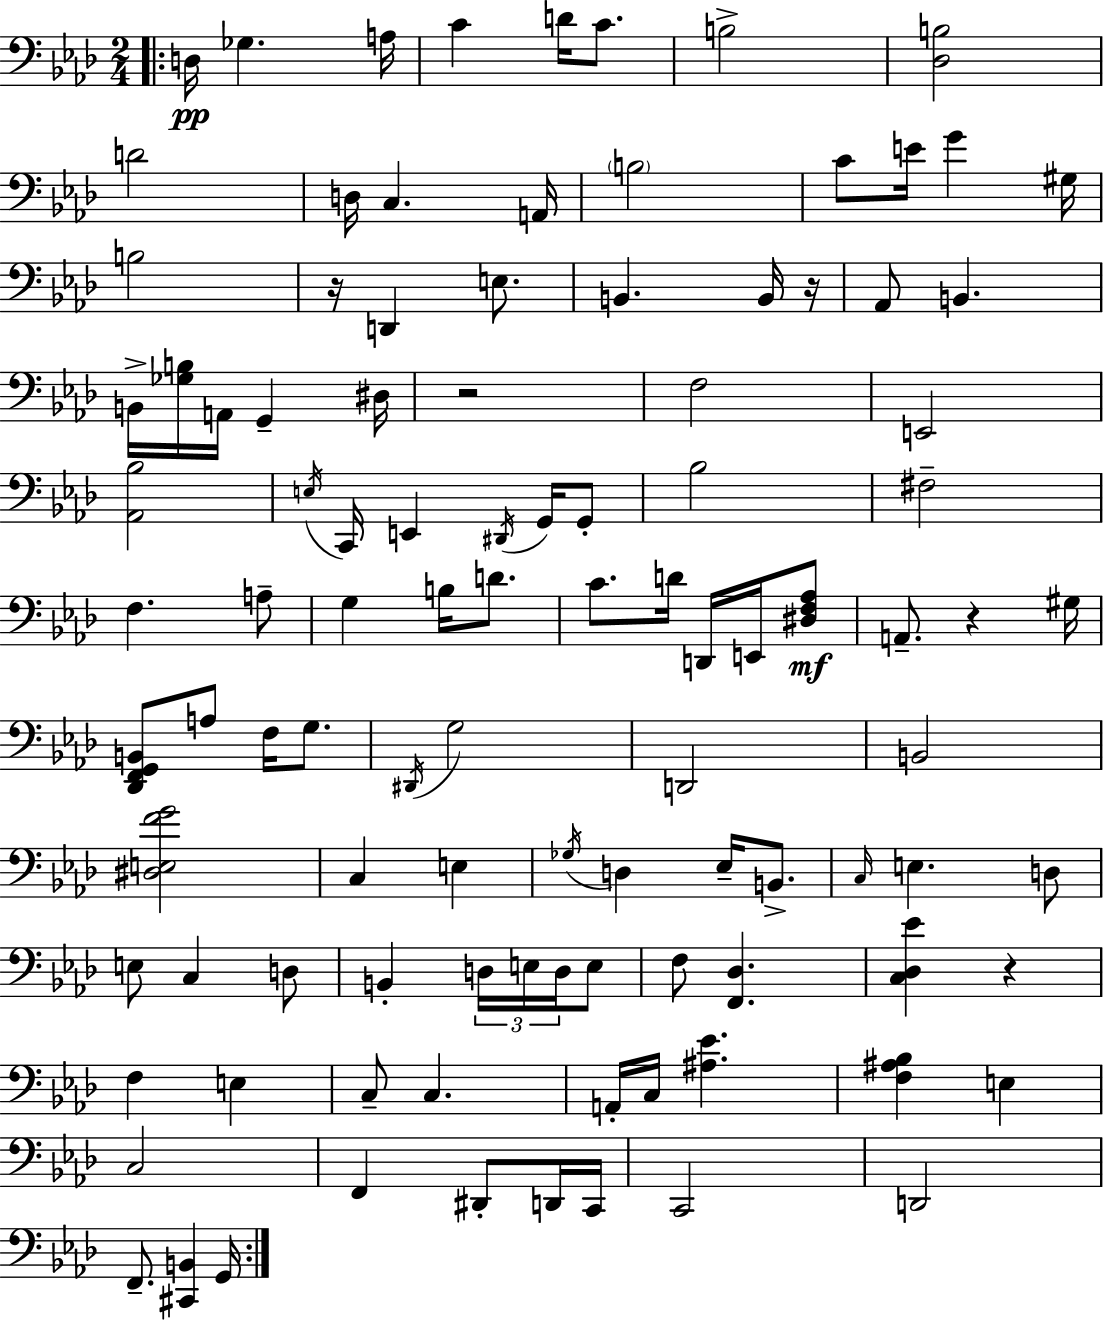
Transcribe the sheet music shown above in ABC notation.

X:1
T:
M:2/4
L:1/8
K:Ab clef=bass
|: !pp!=D,/2 _G,3 =A,/2 | C2 =D/2 C3/2 | !accent!=B,4 | [D,=B,]4 |
=D4 | =D,/2 C,3 =A,,/2 | =B,4 | C =E/2 G2 ^G,/2 |
=B,4 | z/2 =D,,2 =E,3/2 | =B,,3 =B,,/2 z/2 | A,, =B,,3 |
!accent!=B,,/2 [_G,=B,]/2 =A,,/2 !tenuto!=G,,2 ^D,/2 | z4 | F,4 | =E,,4 |
[A,,B,]4 | {/=E,/2} C,,/2 =E,,2 {/^D,,/2} G,,/2 .G,, | B,4 | !tenuto!^F,4 |
F,3 !tenuto!=A, | G,2 =B,/2 =D3/2 | C3/2 =D/2 =D,,/2 =E,,/2 !mf![^D,F,A,] | !tenuto!=A,,3/2 z2 ^G,/2 |
[D,,F,,G,,=B,,] =A, F,/2 G,3/2 | {/^D,,/2} G,4 | =D,,4 | =B,,4 |
[^D,=E,FG]4 | C,2 =E,2 | {/_G,/2} =D,2 !tenuto!E,/2 !accent!=B,,3/2 | {C,/2} =E,3 =D, |
=E, C,2 =D, | .=B,,2 (3=D,/2 =E,/2 =D,/2 =E, | F, [F,,D,]3 | [C,D,E]2 z2 |
F,2 =E,2 | !tenuto!C, C,3 | .=A,,/2 C,/2 [^A,E]3 | [F,^A,B,]2 =E,2 |
C,4 | F,,2 .^D,, =D,,/2 C,,/2 | C,,4 | =D,,4 |
!tenuto!F,,3/2 [^C,,=B,,]2 G,,/2 :|